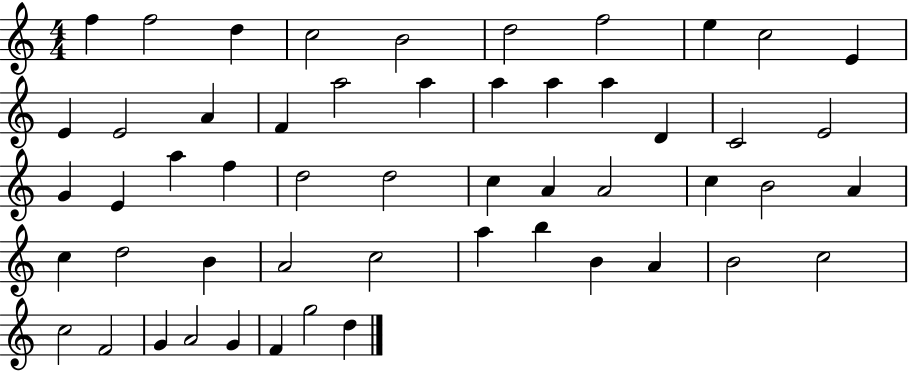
{
  \clef treble
  \numericTimeSignature
  \time 4/4
  \key c \major
  f''4 f''2 d''4 | c''2 b'2 | d''2 f''2 | e''4 c''2 e'4 | \break e'4 e'2 a'4 | f'4 a''2 a''4 | a''4 a''4 a''4 d'4 | c'2 e'2 | \break g'4 e'4 a''4 f''4 | d''2 d''2 | c''4 a'4 a'2 | c''4 b'2 a'4 | \break c''4 d''2 b'4 | a'2 c''2 | a''4 b''4 b'4 a'4 | b'2 c''2 | \break c''2 f'2 | g'4 a'2 g'4 | f'4 g''2 d''4 | \bar "|."
}